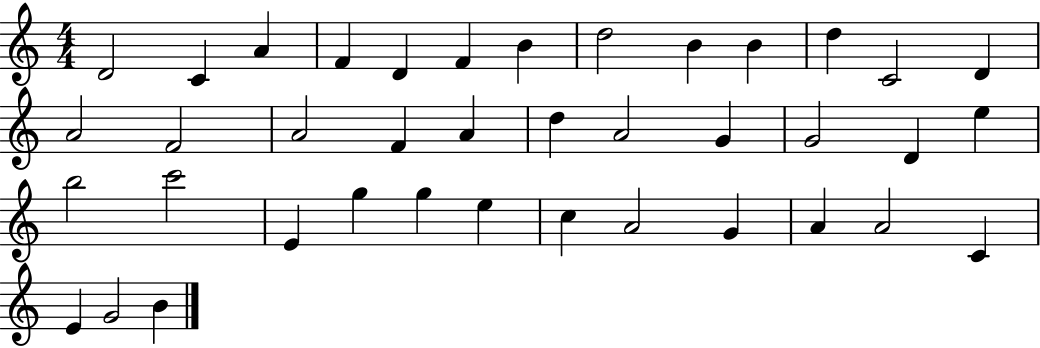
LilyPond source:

{
  \clef treble
  \numericTimeSignature
  \time 4/4
  \key c \major
  d'2 c'4 a'4 | f'4 d'4 f'4 b'4 | d''2 b'4 b'4 | d''4 c'2 d'4 | \break a'2 f'2 | a'2 f'4 a'4 | d''4 a'2 g'4 | g'2 d'4 e''4 | \break b''2 c'''2 | e'4 g''4 g''4 e''4 | c''4 a'2 g'4 | a'4 a'2 c'4 | \break e'4 g'2 b'4 | \bar "|."
}